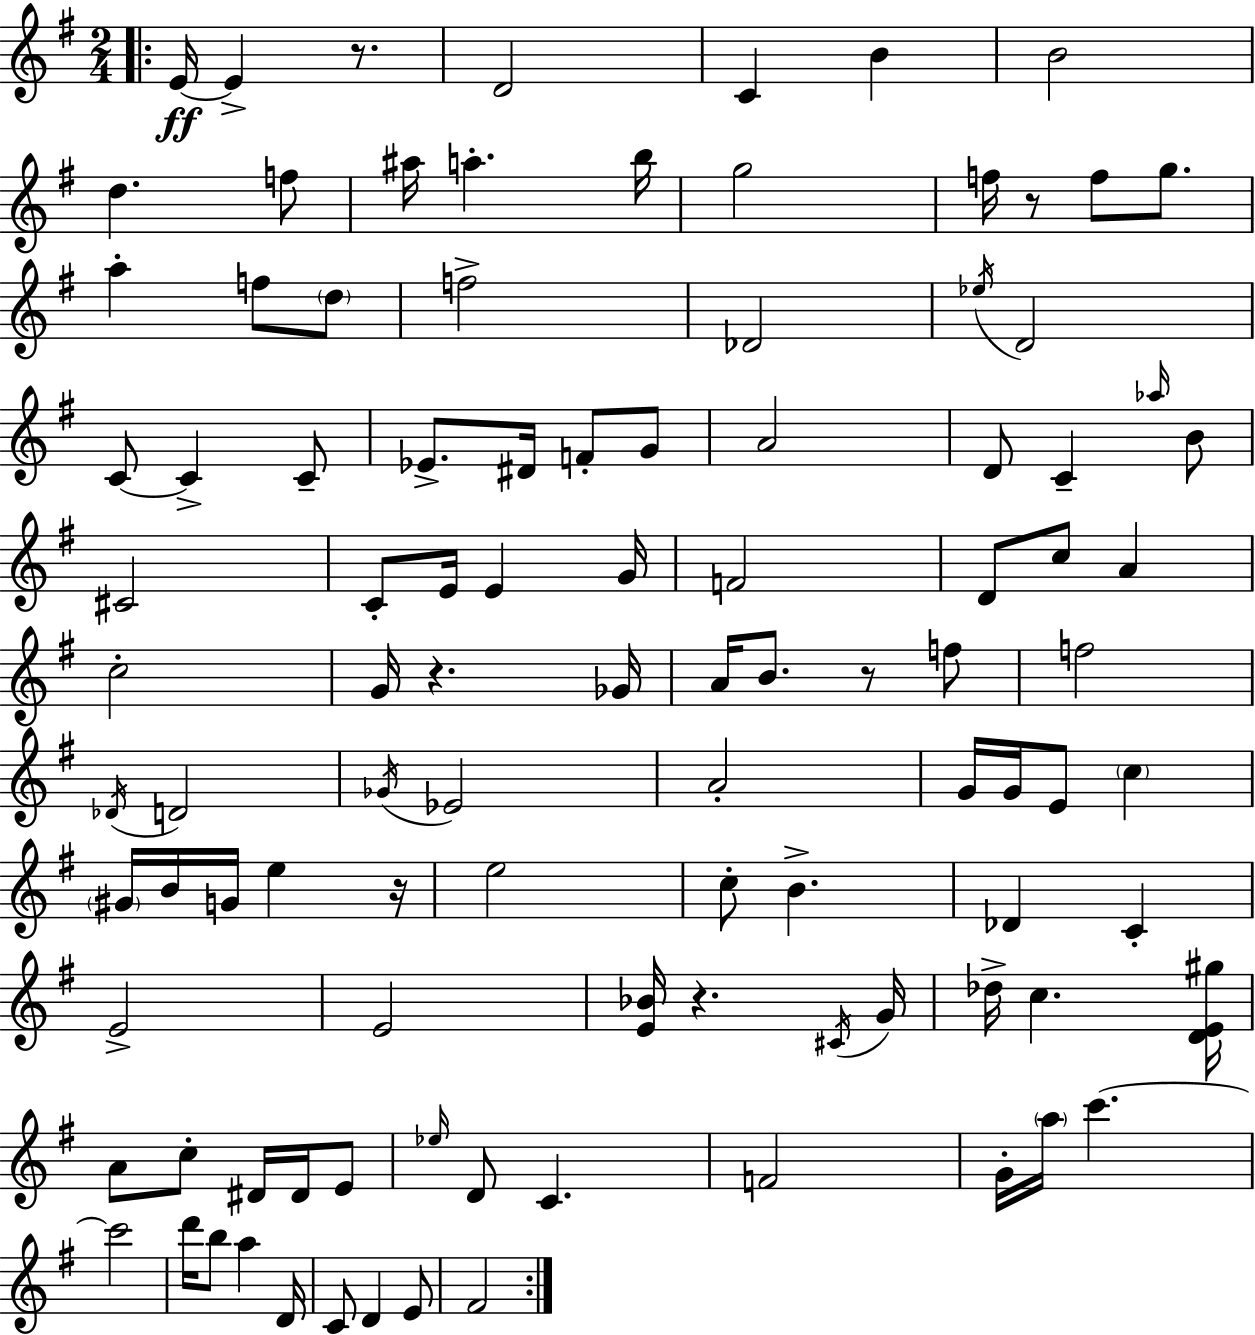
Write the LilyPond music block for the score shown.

{
  \clef treble
  \numericTimeSignature
  \time 2/4
  \key g \major
  \repeat volta 2 { \bar ".|:" e'16~\ff e'4-> r8. | d'2 | c'4 b'4 | b'2 | \break d''4. f''8 | ais''16 a''4.-. b''16 | g''2 | f''16 r8 f''8 g''8. | \break a''4-. f''8 \parenthesize d''8 | f''2-> | des'2 | \acciaccatura { ees''16 } d'2 | \break c'8~ c'4-> c'8-- | ees'8.-> dis'16 f'8-. g'8 | a'2 | d'8 c'4-- \grace { aes''16 } b'8 | \break cis'2 | c'8-. e'16 e'4 g'16 | f'2 | d'8 c''8 a'4 | \break c''2-. | g'16 r4. ges'16 | a'16 b'8. r8 f''8 | f''2 | \break \acciaccatura { des'16 } d'2 | \acciaccatura { ges'16 } ees'2 | a'2-. | g'16 g'16 e'8 \parenthesize c''4 | \break \parenthesize gis'16 b'16 g'16 e''4 r16 | e''2 | c''8-. b'4.-> | des'4 c'4-. | \break e'2-> | e'2 | <e' bes'>16 r4. \acciaccatura { cis'16 } g'16 | des''16-> c''4. <d' e' gis''>16 | \break a'8 c''8-. dis'16 dis'16 e'8 | \grace { ees''16 } d'8 c'4. | f'2 | g'16-. \parenthesize a''16 c'''4.~ | \break c'''2 | d'''16 b''8 a''4 d'16 | c'8 d'4 e'8 | fis'2 | \break }
}